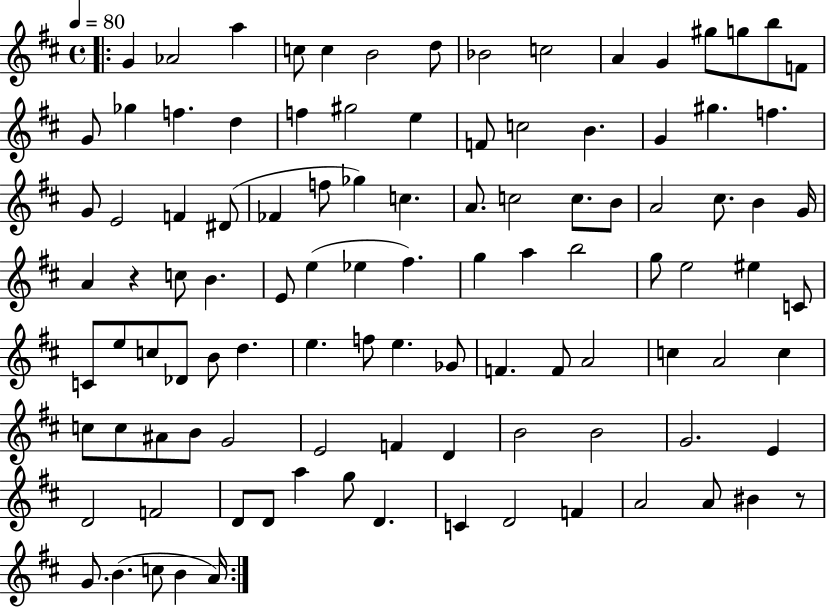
{
  \clef treble
  \time 4/4
  \defaultTimeSignature
  \key d \major
  \tempo 4 = 80
  \repeat volta 2 { \bar ".|:" g'4 aes'2 a''4 | c''8 c''4 b'2 d''8 | bes'2 c''2 | a'4 g'4 gis''8 g''8 b''8 f'8 | \break g'8 ges''4 f''4. d''4 | f''4 gis''2 e''4 | f'8 c''2 b'4. | g'4 gis''4. f''4. | \break g'8 e'2 f'4 dis'8( | fes'4 f''8 ges''4) c''4. | a'8. c''2 c''8. b'8 | a'2 cis''8. b'4 g'16 | \break a'4 r4 c''8 b'4. | e'8 e''4( ees''4 fis''4.) | g''4 a''4 b''2 | g''8 e''2 eis''4 c'8 | \break c'8 e''8 c''8 des'8 b'8 d''4. | e''4. f''8 e''4. ges'8 | f'4. f'8 a'2 | c''4 a'2 c''4 | \break c''8 c''8 ais'8 b'8 g'2 | e'2 f'4 d'4 | b'2 b'2 | g'2. e'4 | \break d'2 f'2 | d'8 d'8 a''4 g''8 d'4. | c'4 d'2 f'4 | a'2 a'8 bis'4 r8 | \break g'8. b'4.( c''8 b'4 a'16) | }
}